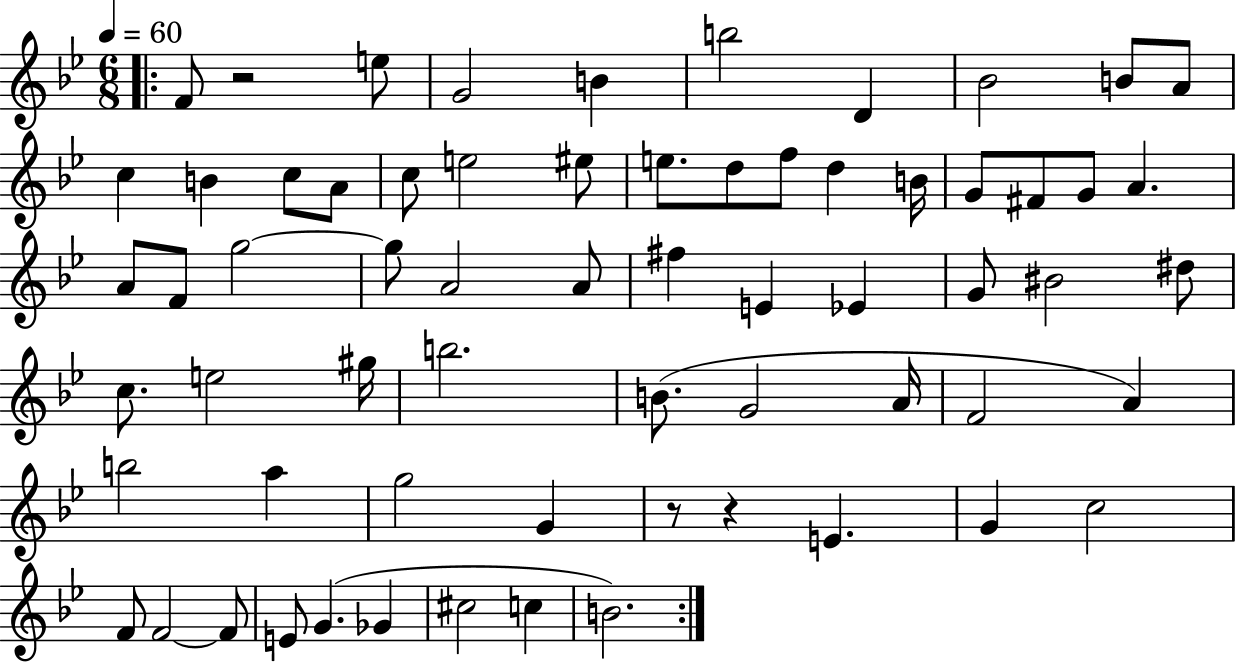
{
  \clef treble
  \numericTimeSignature
  \time 6/8
  \key bes \major
  \tempo 4 = 60
  \repeat volta 2 { \bar ".|:" f'8 r2 e''8 | g'2 b'4 | b''2 d'4 | bes'2 b'8 a'8 | \break c''4 b'4 c''8 a'8 | c''8 e''2 eis''8 | e''8. d''8 f''8 d''4 b'16 | g'8 fis'8 g'8 a'4. | \break a'8 f'8 g''2~ | g''8 a'2 a'8 | fis''4 e'4 ees'4 | g'8 bis'2 dis''8 | \break c''8. e''2 gis''16 | b''2. | b'8.( g'2 a'16 | f'2 a'4) | \break b''2 a''4 | g''2 g'4 | r8 r4 e'4. | g'4 c''2 | \break f'8 f'2~ f'8 | e'8 g'4.( ges'4 | cis''2 c''4 | b'2.) | \break }
}